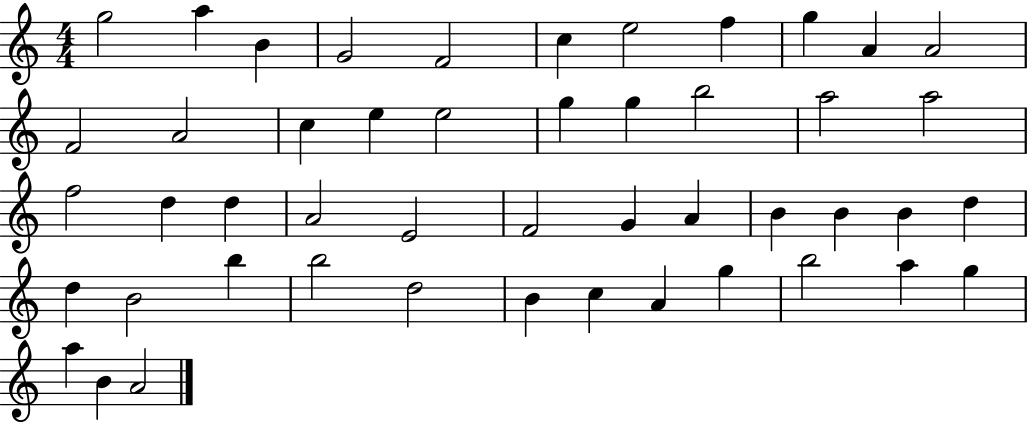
G5/h A5/q B4/q G4/h F4/h C5/q E5/h F5/q G5/q A4/q A4/h F4/h A4/h C5/q E5/q E5/h G5/q G5/q B5/h A5/h A5/h F5/h D5/q D5/q A4/h E4/h F4/h G4/q A4/q B4/q B4/q B4/q D5/q D5/q B4/h B5/q B5/h D5/h B4/q C5/q A4/q G5/q B5/h A5/q G5/q A5/q B4/q A4/h